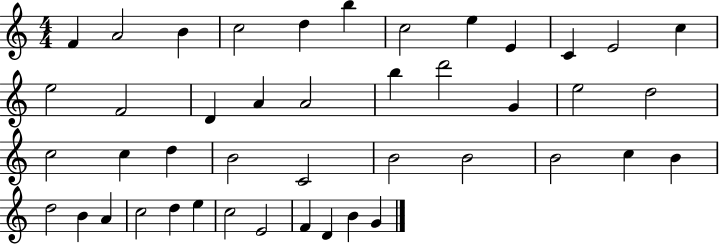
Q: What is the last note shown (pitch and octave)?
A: G4